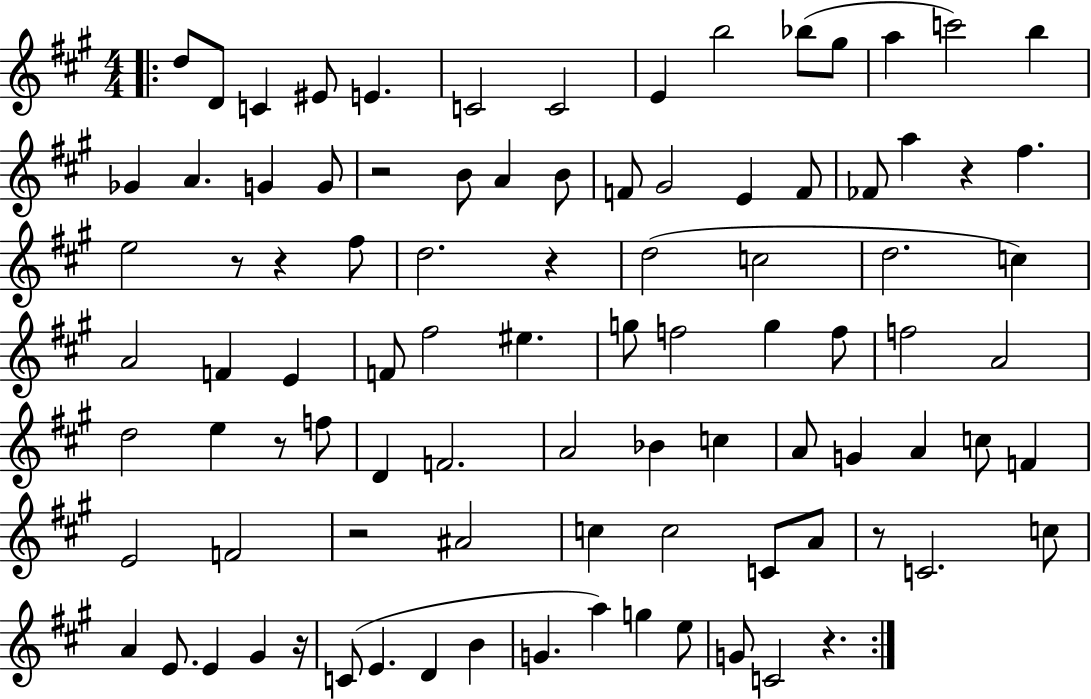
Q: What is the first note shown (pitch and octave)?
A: D5